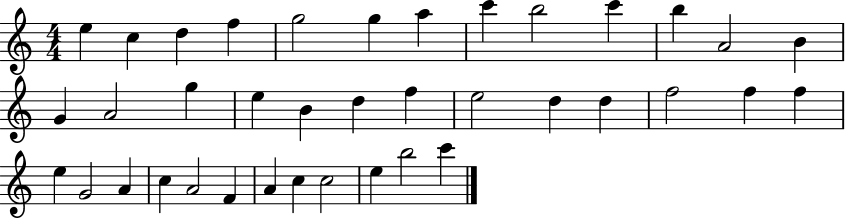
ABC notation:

X:1
T:
M:4/4
L:1/8
K:C
e2 c2 d2 f2 | g4 g2 a2 | c'2 b4 c'2 | b2 A4 B2 |
G2 A4 g2 | e2 B2 d2 f2 | e4 d2 d2 | f4 f2 f2 |
e2 G4 A2 | c2 A4 F2 | A2 c2 c4 | e2 b4 c'2 |]